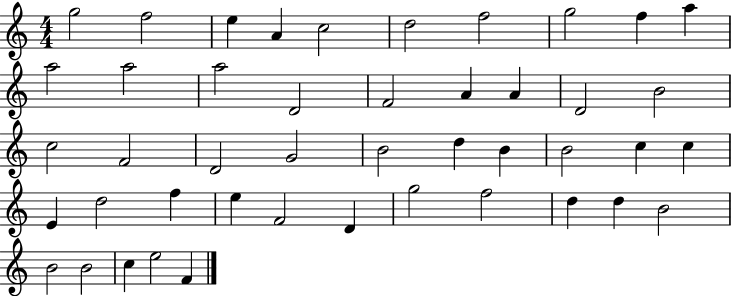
{
  \clef treble
  \numericTimeSignature
  \time 4/4
  \key c \major
  g''2 f''2 | e''4 a'4 c''2 | d''2 f''2 | g''2 f''4 a''4 | \break a''2 a''2 | a''2 d'2 | f'2 a'4 a'4 | d'2 b'2 | \break c''2 f'2 | d'2 g'2 | b'2 d''4 b'4 | b'2 c''4 c''4 | \break e'4 d''2 f''4 | e''4 f'2 d'4 | g''2 f''2 | d''4 d''4 b'2 | \break b'2 b'2 | c''4 e''2 f'4 | \bar "|."
}